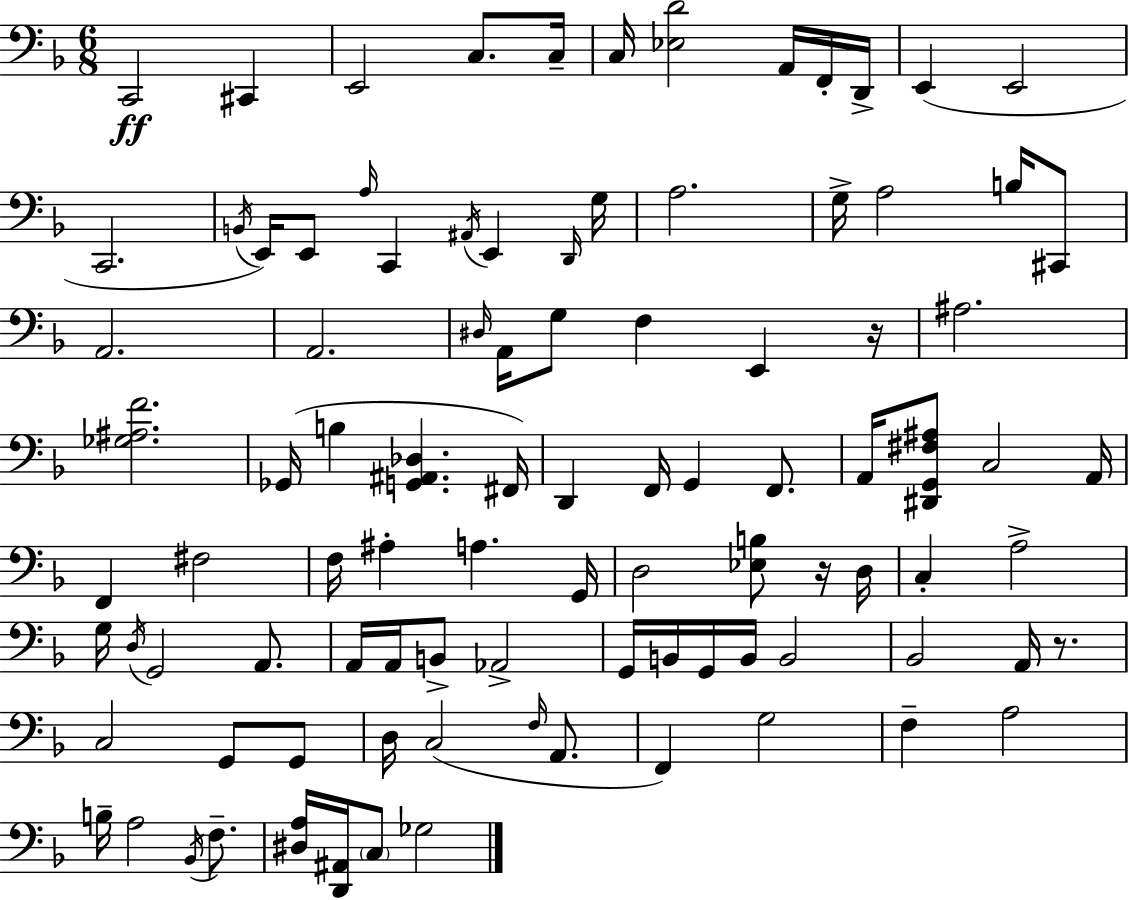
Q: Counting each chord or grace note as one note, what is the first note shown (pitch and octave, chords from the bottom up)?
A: C2